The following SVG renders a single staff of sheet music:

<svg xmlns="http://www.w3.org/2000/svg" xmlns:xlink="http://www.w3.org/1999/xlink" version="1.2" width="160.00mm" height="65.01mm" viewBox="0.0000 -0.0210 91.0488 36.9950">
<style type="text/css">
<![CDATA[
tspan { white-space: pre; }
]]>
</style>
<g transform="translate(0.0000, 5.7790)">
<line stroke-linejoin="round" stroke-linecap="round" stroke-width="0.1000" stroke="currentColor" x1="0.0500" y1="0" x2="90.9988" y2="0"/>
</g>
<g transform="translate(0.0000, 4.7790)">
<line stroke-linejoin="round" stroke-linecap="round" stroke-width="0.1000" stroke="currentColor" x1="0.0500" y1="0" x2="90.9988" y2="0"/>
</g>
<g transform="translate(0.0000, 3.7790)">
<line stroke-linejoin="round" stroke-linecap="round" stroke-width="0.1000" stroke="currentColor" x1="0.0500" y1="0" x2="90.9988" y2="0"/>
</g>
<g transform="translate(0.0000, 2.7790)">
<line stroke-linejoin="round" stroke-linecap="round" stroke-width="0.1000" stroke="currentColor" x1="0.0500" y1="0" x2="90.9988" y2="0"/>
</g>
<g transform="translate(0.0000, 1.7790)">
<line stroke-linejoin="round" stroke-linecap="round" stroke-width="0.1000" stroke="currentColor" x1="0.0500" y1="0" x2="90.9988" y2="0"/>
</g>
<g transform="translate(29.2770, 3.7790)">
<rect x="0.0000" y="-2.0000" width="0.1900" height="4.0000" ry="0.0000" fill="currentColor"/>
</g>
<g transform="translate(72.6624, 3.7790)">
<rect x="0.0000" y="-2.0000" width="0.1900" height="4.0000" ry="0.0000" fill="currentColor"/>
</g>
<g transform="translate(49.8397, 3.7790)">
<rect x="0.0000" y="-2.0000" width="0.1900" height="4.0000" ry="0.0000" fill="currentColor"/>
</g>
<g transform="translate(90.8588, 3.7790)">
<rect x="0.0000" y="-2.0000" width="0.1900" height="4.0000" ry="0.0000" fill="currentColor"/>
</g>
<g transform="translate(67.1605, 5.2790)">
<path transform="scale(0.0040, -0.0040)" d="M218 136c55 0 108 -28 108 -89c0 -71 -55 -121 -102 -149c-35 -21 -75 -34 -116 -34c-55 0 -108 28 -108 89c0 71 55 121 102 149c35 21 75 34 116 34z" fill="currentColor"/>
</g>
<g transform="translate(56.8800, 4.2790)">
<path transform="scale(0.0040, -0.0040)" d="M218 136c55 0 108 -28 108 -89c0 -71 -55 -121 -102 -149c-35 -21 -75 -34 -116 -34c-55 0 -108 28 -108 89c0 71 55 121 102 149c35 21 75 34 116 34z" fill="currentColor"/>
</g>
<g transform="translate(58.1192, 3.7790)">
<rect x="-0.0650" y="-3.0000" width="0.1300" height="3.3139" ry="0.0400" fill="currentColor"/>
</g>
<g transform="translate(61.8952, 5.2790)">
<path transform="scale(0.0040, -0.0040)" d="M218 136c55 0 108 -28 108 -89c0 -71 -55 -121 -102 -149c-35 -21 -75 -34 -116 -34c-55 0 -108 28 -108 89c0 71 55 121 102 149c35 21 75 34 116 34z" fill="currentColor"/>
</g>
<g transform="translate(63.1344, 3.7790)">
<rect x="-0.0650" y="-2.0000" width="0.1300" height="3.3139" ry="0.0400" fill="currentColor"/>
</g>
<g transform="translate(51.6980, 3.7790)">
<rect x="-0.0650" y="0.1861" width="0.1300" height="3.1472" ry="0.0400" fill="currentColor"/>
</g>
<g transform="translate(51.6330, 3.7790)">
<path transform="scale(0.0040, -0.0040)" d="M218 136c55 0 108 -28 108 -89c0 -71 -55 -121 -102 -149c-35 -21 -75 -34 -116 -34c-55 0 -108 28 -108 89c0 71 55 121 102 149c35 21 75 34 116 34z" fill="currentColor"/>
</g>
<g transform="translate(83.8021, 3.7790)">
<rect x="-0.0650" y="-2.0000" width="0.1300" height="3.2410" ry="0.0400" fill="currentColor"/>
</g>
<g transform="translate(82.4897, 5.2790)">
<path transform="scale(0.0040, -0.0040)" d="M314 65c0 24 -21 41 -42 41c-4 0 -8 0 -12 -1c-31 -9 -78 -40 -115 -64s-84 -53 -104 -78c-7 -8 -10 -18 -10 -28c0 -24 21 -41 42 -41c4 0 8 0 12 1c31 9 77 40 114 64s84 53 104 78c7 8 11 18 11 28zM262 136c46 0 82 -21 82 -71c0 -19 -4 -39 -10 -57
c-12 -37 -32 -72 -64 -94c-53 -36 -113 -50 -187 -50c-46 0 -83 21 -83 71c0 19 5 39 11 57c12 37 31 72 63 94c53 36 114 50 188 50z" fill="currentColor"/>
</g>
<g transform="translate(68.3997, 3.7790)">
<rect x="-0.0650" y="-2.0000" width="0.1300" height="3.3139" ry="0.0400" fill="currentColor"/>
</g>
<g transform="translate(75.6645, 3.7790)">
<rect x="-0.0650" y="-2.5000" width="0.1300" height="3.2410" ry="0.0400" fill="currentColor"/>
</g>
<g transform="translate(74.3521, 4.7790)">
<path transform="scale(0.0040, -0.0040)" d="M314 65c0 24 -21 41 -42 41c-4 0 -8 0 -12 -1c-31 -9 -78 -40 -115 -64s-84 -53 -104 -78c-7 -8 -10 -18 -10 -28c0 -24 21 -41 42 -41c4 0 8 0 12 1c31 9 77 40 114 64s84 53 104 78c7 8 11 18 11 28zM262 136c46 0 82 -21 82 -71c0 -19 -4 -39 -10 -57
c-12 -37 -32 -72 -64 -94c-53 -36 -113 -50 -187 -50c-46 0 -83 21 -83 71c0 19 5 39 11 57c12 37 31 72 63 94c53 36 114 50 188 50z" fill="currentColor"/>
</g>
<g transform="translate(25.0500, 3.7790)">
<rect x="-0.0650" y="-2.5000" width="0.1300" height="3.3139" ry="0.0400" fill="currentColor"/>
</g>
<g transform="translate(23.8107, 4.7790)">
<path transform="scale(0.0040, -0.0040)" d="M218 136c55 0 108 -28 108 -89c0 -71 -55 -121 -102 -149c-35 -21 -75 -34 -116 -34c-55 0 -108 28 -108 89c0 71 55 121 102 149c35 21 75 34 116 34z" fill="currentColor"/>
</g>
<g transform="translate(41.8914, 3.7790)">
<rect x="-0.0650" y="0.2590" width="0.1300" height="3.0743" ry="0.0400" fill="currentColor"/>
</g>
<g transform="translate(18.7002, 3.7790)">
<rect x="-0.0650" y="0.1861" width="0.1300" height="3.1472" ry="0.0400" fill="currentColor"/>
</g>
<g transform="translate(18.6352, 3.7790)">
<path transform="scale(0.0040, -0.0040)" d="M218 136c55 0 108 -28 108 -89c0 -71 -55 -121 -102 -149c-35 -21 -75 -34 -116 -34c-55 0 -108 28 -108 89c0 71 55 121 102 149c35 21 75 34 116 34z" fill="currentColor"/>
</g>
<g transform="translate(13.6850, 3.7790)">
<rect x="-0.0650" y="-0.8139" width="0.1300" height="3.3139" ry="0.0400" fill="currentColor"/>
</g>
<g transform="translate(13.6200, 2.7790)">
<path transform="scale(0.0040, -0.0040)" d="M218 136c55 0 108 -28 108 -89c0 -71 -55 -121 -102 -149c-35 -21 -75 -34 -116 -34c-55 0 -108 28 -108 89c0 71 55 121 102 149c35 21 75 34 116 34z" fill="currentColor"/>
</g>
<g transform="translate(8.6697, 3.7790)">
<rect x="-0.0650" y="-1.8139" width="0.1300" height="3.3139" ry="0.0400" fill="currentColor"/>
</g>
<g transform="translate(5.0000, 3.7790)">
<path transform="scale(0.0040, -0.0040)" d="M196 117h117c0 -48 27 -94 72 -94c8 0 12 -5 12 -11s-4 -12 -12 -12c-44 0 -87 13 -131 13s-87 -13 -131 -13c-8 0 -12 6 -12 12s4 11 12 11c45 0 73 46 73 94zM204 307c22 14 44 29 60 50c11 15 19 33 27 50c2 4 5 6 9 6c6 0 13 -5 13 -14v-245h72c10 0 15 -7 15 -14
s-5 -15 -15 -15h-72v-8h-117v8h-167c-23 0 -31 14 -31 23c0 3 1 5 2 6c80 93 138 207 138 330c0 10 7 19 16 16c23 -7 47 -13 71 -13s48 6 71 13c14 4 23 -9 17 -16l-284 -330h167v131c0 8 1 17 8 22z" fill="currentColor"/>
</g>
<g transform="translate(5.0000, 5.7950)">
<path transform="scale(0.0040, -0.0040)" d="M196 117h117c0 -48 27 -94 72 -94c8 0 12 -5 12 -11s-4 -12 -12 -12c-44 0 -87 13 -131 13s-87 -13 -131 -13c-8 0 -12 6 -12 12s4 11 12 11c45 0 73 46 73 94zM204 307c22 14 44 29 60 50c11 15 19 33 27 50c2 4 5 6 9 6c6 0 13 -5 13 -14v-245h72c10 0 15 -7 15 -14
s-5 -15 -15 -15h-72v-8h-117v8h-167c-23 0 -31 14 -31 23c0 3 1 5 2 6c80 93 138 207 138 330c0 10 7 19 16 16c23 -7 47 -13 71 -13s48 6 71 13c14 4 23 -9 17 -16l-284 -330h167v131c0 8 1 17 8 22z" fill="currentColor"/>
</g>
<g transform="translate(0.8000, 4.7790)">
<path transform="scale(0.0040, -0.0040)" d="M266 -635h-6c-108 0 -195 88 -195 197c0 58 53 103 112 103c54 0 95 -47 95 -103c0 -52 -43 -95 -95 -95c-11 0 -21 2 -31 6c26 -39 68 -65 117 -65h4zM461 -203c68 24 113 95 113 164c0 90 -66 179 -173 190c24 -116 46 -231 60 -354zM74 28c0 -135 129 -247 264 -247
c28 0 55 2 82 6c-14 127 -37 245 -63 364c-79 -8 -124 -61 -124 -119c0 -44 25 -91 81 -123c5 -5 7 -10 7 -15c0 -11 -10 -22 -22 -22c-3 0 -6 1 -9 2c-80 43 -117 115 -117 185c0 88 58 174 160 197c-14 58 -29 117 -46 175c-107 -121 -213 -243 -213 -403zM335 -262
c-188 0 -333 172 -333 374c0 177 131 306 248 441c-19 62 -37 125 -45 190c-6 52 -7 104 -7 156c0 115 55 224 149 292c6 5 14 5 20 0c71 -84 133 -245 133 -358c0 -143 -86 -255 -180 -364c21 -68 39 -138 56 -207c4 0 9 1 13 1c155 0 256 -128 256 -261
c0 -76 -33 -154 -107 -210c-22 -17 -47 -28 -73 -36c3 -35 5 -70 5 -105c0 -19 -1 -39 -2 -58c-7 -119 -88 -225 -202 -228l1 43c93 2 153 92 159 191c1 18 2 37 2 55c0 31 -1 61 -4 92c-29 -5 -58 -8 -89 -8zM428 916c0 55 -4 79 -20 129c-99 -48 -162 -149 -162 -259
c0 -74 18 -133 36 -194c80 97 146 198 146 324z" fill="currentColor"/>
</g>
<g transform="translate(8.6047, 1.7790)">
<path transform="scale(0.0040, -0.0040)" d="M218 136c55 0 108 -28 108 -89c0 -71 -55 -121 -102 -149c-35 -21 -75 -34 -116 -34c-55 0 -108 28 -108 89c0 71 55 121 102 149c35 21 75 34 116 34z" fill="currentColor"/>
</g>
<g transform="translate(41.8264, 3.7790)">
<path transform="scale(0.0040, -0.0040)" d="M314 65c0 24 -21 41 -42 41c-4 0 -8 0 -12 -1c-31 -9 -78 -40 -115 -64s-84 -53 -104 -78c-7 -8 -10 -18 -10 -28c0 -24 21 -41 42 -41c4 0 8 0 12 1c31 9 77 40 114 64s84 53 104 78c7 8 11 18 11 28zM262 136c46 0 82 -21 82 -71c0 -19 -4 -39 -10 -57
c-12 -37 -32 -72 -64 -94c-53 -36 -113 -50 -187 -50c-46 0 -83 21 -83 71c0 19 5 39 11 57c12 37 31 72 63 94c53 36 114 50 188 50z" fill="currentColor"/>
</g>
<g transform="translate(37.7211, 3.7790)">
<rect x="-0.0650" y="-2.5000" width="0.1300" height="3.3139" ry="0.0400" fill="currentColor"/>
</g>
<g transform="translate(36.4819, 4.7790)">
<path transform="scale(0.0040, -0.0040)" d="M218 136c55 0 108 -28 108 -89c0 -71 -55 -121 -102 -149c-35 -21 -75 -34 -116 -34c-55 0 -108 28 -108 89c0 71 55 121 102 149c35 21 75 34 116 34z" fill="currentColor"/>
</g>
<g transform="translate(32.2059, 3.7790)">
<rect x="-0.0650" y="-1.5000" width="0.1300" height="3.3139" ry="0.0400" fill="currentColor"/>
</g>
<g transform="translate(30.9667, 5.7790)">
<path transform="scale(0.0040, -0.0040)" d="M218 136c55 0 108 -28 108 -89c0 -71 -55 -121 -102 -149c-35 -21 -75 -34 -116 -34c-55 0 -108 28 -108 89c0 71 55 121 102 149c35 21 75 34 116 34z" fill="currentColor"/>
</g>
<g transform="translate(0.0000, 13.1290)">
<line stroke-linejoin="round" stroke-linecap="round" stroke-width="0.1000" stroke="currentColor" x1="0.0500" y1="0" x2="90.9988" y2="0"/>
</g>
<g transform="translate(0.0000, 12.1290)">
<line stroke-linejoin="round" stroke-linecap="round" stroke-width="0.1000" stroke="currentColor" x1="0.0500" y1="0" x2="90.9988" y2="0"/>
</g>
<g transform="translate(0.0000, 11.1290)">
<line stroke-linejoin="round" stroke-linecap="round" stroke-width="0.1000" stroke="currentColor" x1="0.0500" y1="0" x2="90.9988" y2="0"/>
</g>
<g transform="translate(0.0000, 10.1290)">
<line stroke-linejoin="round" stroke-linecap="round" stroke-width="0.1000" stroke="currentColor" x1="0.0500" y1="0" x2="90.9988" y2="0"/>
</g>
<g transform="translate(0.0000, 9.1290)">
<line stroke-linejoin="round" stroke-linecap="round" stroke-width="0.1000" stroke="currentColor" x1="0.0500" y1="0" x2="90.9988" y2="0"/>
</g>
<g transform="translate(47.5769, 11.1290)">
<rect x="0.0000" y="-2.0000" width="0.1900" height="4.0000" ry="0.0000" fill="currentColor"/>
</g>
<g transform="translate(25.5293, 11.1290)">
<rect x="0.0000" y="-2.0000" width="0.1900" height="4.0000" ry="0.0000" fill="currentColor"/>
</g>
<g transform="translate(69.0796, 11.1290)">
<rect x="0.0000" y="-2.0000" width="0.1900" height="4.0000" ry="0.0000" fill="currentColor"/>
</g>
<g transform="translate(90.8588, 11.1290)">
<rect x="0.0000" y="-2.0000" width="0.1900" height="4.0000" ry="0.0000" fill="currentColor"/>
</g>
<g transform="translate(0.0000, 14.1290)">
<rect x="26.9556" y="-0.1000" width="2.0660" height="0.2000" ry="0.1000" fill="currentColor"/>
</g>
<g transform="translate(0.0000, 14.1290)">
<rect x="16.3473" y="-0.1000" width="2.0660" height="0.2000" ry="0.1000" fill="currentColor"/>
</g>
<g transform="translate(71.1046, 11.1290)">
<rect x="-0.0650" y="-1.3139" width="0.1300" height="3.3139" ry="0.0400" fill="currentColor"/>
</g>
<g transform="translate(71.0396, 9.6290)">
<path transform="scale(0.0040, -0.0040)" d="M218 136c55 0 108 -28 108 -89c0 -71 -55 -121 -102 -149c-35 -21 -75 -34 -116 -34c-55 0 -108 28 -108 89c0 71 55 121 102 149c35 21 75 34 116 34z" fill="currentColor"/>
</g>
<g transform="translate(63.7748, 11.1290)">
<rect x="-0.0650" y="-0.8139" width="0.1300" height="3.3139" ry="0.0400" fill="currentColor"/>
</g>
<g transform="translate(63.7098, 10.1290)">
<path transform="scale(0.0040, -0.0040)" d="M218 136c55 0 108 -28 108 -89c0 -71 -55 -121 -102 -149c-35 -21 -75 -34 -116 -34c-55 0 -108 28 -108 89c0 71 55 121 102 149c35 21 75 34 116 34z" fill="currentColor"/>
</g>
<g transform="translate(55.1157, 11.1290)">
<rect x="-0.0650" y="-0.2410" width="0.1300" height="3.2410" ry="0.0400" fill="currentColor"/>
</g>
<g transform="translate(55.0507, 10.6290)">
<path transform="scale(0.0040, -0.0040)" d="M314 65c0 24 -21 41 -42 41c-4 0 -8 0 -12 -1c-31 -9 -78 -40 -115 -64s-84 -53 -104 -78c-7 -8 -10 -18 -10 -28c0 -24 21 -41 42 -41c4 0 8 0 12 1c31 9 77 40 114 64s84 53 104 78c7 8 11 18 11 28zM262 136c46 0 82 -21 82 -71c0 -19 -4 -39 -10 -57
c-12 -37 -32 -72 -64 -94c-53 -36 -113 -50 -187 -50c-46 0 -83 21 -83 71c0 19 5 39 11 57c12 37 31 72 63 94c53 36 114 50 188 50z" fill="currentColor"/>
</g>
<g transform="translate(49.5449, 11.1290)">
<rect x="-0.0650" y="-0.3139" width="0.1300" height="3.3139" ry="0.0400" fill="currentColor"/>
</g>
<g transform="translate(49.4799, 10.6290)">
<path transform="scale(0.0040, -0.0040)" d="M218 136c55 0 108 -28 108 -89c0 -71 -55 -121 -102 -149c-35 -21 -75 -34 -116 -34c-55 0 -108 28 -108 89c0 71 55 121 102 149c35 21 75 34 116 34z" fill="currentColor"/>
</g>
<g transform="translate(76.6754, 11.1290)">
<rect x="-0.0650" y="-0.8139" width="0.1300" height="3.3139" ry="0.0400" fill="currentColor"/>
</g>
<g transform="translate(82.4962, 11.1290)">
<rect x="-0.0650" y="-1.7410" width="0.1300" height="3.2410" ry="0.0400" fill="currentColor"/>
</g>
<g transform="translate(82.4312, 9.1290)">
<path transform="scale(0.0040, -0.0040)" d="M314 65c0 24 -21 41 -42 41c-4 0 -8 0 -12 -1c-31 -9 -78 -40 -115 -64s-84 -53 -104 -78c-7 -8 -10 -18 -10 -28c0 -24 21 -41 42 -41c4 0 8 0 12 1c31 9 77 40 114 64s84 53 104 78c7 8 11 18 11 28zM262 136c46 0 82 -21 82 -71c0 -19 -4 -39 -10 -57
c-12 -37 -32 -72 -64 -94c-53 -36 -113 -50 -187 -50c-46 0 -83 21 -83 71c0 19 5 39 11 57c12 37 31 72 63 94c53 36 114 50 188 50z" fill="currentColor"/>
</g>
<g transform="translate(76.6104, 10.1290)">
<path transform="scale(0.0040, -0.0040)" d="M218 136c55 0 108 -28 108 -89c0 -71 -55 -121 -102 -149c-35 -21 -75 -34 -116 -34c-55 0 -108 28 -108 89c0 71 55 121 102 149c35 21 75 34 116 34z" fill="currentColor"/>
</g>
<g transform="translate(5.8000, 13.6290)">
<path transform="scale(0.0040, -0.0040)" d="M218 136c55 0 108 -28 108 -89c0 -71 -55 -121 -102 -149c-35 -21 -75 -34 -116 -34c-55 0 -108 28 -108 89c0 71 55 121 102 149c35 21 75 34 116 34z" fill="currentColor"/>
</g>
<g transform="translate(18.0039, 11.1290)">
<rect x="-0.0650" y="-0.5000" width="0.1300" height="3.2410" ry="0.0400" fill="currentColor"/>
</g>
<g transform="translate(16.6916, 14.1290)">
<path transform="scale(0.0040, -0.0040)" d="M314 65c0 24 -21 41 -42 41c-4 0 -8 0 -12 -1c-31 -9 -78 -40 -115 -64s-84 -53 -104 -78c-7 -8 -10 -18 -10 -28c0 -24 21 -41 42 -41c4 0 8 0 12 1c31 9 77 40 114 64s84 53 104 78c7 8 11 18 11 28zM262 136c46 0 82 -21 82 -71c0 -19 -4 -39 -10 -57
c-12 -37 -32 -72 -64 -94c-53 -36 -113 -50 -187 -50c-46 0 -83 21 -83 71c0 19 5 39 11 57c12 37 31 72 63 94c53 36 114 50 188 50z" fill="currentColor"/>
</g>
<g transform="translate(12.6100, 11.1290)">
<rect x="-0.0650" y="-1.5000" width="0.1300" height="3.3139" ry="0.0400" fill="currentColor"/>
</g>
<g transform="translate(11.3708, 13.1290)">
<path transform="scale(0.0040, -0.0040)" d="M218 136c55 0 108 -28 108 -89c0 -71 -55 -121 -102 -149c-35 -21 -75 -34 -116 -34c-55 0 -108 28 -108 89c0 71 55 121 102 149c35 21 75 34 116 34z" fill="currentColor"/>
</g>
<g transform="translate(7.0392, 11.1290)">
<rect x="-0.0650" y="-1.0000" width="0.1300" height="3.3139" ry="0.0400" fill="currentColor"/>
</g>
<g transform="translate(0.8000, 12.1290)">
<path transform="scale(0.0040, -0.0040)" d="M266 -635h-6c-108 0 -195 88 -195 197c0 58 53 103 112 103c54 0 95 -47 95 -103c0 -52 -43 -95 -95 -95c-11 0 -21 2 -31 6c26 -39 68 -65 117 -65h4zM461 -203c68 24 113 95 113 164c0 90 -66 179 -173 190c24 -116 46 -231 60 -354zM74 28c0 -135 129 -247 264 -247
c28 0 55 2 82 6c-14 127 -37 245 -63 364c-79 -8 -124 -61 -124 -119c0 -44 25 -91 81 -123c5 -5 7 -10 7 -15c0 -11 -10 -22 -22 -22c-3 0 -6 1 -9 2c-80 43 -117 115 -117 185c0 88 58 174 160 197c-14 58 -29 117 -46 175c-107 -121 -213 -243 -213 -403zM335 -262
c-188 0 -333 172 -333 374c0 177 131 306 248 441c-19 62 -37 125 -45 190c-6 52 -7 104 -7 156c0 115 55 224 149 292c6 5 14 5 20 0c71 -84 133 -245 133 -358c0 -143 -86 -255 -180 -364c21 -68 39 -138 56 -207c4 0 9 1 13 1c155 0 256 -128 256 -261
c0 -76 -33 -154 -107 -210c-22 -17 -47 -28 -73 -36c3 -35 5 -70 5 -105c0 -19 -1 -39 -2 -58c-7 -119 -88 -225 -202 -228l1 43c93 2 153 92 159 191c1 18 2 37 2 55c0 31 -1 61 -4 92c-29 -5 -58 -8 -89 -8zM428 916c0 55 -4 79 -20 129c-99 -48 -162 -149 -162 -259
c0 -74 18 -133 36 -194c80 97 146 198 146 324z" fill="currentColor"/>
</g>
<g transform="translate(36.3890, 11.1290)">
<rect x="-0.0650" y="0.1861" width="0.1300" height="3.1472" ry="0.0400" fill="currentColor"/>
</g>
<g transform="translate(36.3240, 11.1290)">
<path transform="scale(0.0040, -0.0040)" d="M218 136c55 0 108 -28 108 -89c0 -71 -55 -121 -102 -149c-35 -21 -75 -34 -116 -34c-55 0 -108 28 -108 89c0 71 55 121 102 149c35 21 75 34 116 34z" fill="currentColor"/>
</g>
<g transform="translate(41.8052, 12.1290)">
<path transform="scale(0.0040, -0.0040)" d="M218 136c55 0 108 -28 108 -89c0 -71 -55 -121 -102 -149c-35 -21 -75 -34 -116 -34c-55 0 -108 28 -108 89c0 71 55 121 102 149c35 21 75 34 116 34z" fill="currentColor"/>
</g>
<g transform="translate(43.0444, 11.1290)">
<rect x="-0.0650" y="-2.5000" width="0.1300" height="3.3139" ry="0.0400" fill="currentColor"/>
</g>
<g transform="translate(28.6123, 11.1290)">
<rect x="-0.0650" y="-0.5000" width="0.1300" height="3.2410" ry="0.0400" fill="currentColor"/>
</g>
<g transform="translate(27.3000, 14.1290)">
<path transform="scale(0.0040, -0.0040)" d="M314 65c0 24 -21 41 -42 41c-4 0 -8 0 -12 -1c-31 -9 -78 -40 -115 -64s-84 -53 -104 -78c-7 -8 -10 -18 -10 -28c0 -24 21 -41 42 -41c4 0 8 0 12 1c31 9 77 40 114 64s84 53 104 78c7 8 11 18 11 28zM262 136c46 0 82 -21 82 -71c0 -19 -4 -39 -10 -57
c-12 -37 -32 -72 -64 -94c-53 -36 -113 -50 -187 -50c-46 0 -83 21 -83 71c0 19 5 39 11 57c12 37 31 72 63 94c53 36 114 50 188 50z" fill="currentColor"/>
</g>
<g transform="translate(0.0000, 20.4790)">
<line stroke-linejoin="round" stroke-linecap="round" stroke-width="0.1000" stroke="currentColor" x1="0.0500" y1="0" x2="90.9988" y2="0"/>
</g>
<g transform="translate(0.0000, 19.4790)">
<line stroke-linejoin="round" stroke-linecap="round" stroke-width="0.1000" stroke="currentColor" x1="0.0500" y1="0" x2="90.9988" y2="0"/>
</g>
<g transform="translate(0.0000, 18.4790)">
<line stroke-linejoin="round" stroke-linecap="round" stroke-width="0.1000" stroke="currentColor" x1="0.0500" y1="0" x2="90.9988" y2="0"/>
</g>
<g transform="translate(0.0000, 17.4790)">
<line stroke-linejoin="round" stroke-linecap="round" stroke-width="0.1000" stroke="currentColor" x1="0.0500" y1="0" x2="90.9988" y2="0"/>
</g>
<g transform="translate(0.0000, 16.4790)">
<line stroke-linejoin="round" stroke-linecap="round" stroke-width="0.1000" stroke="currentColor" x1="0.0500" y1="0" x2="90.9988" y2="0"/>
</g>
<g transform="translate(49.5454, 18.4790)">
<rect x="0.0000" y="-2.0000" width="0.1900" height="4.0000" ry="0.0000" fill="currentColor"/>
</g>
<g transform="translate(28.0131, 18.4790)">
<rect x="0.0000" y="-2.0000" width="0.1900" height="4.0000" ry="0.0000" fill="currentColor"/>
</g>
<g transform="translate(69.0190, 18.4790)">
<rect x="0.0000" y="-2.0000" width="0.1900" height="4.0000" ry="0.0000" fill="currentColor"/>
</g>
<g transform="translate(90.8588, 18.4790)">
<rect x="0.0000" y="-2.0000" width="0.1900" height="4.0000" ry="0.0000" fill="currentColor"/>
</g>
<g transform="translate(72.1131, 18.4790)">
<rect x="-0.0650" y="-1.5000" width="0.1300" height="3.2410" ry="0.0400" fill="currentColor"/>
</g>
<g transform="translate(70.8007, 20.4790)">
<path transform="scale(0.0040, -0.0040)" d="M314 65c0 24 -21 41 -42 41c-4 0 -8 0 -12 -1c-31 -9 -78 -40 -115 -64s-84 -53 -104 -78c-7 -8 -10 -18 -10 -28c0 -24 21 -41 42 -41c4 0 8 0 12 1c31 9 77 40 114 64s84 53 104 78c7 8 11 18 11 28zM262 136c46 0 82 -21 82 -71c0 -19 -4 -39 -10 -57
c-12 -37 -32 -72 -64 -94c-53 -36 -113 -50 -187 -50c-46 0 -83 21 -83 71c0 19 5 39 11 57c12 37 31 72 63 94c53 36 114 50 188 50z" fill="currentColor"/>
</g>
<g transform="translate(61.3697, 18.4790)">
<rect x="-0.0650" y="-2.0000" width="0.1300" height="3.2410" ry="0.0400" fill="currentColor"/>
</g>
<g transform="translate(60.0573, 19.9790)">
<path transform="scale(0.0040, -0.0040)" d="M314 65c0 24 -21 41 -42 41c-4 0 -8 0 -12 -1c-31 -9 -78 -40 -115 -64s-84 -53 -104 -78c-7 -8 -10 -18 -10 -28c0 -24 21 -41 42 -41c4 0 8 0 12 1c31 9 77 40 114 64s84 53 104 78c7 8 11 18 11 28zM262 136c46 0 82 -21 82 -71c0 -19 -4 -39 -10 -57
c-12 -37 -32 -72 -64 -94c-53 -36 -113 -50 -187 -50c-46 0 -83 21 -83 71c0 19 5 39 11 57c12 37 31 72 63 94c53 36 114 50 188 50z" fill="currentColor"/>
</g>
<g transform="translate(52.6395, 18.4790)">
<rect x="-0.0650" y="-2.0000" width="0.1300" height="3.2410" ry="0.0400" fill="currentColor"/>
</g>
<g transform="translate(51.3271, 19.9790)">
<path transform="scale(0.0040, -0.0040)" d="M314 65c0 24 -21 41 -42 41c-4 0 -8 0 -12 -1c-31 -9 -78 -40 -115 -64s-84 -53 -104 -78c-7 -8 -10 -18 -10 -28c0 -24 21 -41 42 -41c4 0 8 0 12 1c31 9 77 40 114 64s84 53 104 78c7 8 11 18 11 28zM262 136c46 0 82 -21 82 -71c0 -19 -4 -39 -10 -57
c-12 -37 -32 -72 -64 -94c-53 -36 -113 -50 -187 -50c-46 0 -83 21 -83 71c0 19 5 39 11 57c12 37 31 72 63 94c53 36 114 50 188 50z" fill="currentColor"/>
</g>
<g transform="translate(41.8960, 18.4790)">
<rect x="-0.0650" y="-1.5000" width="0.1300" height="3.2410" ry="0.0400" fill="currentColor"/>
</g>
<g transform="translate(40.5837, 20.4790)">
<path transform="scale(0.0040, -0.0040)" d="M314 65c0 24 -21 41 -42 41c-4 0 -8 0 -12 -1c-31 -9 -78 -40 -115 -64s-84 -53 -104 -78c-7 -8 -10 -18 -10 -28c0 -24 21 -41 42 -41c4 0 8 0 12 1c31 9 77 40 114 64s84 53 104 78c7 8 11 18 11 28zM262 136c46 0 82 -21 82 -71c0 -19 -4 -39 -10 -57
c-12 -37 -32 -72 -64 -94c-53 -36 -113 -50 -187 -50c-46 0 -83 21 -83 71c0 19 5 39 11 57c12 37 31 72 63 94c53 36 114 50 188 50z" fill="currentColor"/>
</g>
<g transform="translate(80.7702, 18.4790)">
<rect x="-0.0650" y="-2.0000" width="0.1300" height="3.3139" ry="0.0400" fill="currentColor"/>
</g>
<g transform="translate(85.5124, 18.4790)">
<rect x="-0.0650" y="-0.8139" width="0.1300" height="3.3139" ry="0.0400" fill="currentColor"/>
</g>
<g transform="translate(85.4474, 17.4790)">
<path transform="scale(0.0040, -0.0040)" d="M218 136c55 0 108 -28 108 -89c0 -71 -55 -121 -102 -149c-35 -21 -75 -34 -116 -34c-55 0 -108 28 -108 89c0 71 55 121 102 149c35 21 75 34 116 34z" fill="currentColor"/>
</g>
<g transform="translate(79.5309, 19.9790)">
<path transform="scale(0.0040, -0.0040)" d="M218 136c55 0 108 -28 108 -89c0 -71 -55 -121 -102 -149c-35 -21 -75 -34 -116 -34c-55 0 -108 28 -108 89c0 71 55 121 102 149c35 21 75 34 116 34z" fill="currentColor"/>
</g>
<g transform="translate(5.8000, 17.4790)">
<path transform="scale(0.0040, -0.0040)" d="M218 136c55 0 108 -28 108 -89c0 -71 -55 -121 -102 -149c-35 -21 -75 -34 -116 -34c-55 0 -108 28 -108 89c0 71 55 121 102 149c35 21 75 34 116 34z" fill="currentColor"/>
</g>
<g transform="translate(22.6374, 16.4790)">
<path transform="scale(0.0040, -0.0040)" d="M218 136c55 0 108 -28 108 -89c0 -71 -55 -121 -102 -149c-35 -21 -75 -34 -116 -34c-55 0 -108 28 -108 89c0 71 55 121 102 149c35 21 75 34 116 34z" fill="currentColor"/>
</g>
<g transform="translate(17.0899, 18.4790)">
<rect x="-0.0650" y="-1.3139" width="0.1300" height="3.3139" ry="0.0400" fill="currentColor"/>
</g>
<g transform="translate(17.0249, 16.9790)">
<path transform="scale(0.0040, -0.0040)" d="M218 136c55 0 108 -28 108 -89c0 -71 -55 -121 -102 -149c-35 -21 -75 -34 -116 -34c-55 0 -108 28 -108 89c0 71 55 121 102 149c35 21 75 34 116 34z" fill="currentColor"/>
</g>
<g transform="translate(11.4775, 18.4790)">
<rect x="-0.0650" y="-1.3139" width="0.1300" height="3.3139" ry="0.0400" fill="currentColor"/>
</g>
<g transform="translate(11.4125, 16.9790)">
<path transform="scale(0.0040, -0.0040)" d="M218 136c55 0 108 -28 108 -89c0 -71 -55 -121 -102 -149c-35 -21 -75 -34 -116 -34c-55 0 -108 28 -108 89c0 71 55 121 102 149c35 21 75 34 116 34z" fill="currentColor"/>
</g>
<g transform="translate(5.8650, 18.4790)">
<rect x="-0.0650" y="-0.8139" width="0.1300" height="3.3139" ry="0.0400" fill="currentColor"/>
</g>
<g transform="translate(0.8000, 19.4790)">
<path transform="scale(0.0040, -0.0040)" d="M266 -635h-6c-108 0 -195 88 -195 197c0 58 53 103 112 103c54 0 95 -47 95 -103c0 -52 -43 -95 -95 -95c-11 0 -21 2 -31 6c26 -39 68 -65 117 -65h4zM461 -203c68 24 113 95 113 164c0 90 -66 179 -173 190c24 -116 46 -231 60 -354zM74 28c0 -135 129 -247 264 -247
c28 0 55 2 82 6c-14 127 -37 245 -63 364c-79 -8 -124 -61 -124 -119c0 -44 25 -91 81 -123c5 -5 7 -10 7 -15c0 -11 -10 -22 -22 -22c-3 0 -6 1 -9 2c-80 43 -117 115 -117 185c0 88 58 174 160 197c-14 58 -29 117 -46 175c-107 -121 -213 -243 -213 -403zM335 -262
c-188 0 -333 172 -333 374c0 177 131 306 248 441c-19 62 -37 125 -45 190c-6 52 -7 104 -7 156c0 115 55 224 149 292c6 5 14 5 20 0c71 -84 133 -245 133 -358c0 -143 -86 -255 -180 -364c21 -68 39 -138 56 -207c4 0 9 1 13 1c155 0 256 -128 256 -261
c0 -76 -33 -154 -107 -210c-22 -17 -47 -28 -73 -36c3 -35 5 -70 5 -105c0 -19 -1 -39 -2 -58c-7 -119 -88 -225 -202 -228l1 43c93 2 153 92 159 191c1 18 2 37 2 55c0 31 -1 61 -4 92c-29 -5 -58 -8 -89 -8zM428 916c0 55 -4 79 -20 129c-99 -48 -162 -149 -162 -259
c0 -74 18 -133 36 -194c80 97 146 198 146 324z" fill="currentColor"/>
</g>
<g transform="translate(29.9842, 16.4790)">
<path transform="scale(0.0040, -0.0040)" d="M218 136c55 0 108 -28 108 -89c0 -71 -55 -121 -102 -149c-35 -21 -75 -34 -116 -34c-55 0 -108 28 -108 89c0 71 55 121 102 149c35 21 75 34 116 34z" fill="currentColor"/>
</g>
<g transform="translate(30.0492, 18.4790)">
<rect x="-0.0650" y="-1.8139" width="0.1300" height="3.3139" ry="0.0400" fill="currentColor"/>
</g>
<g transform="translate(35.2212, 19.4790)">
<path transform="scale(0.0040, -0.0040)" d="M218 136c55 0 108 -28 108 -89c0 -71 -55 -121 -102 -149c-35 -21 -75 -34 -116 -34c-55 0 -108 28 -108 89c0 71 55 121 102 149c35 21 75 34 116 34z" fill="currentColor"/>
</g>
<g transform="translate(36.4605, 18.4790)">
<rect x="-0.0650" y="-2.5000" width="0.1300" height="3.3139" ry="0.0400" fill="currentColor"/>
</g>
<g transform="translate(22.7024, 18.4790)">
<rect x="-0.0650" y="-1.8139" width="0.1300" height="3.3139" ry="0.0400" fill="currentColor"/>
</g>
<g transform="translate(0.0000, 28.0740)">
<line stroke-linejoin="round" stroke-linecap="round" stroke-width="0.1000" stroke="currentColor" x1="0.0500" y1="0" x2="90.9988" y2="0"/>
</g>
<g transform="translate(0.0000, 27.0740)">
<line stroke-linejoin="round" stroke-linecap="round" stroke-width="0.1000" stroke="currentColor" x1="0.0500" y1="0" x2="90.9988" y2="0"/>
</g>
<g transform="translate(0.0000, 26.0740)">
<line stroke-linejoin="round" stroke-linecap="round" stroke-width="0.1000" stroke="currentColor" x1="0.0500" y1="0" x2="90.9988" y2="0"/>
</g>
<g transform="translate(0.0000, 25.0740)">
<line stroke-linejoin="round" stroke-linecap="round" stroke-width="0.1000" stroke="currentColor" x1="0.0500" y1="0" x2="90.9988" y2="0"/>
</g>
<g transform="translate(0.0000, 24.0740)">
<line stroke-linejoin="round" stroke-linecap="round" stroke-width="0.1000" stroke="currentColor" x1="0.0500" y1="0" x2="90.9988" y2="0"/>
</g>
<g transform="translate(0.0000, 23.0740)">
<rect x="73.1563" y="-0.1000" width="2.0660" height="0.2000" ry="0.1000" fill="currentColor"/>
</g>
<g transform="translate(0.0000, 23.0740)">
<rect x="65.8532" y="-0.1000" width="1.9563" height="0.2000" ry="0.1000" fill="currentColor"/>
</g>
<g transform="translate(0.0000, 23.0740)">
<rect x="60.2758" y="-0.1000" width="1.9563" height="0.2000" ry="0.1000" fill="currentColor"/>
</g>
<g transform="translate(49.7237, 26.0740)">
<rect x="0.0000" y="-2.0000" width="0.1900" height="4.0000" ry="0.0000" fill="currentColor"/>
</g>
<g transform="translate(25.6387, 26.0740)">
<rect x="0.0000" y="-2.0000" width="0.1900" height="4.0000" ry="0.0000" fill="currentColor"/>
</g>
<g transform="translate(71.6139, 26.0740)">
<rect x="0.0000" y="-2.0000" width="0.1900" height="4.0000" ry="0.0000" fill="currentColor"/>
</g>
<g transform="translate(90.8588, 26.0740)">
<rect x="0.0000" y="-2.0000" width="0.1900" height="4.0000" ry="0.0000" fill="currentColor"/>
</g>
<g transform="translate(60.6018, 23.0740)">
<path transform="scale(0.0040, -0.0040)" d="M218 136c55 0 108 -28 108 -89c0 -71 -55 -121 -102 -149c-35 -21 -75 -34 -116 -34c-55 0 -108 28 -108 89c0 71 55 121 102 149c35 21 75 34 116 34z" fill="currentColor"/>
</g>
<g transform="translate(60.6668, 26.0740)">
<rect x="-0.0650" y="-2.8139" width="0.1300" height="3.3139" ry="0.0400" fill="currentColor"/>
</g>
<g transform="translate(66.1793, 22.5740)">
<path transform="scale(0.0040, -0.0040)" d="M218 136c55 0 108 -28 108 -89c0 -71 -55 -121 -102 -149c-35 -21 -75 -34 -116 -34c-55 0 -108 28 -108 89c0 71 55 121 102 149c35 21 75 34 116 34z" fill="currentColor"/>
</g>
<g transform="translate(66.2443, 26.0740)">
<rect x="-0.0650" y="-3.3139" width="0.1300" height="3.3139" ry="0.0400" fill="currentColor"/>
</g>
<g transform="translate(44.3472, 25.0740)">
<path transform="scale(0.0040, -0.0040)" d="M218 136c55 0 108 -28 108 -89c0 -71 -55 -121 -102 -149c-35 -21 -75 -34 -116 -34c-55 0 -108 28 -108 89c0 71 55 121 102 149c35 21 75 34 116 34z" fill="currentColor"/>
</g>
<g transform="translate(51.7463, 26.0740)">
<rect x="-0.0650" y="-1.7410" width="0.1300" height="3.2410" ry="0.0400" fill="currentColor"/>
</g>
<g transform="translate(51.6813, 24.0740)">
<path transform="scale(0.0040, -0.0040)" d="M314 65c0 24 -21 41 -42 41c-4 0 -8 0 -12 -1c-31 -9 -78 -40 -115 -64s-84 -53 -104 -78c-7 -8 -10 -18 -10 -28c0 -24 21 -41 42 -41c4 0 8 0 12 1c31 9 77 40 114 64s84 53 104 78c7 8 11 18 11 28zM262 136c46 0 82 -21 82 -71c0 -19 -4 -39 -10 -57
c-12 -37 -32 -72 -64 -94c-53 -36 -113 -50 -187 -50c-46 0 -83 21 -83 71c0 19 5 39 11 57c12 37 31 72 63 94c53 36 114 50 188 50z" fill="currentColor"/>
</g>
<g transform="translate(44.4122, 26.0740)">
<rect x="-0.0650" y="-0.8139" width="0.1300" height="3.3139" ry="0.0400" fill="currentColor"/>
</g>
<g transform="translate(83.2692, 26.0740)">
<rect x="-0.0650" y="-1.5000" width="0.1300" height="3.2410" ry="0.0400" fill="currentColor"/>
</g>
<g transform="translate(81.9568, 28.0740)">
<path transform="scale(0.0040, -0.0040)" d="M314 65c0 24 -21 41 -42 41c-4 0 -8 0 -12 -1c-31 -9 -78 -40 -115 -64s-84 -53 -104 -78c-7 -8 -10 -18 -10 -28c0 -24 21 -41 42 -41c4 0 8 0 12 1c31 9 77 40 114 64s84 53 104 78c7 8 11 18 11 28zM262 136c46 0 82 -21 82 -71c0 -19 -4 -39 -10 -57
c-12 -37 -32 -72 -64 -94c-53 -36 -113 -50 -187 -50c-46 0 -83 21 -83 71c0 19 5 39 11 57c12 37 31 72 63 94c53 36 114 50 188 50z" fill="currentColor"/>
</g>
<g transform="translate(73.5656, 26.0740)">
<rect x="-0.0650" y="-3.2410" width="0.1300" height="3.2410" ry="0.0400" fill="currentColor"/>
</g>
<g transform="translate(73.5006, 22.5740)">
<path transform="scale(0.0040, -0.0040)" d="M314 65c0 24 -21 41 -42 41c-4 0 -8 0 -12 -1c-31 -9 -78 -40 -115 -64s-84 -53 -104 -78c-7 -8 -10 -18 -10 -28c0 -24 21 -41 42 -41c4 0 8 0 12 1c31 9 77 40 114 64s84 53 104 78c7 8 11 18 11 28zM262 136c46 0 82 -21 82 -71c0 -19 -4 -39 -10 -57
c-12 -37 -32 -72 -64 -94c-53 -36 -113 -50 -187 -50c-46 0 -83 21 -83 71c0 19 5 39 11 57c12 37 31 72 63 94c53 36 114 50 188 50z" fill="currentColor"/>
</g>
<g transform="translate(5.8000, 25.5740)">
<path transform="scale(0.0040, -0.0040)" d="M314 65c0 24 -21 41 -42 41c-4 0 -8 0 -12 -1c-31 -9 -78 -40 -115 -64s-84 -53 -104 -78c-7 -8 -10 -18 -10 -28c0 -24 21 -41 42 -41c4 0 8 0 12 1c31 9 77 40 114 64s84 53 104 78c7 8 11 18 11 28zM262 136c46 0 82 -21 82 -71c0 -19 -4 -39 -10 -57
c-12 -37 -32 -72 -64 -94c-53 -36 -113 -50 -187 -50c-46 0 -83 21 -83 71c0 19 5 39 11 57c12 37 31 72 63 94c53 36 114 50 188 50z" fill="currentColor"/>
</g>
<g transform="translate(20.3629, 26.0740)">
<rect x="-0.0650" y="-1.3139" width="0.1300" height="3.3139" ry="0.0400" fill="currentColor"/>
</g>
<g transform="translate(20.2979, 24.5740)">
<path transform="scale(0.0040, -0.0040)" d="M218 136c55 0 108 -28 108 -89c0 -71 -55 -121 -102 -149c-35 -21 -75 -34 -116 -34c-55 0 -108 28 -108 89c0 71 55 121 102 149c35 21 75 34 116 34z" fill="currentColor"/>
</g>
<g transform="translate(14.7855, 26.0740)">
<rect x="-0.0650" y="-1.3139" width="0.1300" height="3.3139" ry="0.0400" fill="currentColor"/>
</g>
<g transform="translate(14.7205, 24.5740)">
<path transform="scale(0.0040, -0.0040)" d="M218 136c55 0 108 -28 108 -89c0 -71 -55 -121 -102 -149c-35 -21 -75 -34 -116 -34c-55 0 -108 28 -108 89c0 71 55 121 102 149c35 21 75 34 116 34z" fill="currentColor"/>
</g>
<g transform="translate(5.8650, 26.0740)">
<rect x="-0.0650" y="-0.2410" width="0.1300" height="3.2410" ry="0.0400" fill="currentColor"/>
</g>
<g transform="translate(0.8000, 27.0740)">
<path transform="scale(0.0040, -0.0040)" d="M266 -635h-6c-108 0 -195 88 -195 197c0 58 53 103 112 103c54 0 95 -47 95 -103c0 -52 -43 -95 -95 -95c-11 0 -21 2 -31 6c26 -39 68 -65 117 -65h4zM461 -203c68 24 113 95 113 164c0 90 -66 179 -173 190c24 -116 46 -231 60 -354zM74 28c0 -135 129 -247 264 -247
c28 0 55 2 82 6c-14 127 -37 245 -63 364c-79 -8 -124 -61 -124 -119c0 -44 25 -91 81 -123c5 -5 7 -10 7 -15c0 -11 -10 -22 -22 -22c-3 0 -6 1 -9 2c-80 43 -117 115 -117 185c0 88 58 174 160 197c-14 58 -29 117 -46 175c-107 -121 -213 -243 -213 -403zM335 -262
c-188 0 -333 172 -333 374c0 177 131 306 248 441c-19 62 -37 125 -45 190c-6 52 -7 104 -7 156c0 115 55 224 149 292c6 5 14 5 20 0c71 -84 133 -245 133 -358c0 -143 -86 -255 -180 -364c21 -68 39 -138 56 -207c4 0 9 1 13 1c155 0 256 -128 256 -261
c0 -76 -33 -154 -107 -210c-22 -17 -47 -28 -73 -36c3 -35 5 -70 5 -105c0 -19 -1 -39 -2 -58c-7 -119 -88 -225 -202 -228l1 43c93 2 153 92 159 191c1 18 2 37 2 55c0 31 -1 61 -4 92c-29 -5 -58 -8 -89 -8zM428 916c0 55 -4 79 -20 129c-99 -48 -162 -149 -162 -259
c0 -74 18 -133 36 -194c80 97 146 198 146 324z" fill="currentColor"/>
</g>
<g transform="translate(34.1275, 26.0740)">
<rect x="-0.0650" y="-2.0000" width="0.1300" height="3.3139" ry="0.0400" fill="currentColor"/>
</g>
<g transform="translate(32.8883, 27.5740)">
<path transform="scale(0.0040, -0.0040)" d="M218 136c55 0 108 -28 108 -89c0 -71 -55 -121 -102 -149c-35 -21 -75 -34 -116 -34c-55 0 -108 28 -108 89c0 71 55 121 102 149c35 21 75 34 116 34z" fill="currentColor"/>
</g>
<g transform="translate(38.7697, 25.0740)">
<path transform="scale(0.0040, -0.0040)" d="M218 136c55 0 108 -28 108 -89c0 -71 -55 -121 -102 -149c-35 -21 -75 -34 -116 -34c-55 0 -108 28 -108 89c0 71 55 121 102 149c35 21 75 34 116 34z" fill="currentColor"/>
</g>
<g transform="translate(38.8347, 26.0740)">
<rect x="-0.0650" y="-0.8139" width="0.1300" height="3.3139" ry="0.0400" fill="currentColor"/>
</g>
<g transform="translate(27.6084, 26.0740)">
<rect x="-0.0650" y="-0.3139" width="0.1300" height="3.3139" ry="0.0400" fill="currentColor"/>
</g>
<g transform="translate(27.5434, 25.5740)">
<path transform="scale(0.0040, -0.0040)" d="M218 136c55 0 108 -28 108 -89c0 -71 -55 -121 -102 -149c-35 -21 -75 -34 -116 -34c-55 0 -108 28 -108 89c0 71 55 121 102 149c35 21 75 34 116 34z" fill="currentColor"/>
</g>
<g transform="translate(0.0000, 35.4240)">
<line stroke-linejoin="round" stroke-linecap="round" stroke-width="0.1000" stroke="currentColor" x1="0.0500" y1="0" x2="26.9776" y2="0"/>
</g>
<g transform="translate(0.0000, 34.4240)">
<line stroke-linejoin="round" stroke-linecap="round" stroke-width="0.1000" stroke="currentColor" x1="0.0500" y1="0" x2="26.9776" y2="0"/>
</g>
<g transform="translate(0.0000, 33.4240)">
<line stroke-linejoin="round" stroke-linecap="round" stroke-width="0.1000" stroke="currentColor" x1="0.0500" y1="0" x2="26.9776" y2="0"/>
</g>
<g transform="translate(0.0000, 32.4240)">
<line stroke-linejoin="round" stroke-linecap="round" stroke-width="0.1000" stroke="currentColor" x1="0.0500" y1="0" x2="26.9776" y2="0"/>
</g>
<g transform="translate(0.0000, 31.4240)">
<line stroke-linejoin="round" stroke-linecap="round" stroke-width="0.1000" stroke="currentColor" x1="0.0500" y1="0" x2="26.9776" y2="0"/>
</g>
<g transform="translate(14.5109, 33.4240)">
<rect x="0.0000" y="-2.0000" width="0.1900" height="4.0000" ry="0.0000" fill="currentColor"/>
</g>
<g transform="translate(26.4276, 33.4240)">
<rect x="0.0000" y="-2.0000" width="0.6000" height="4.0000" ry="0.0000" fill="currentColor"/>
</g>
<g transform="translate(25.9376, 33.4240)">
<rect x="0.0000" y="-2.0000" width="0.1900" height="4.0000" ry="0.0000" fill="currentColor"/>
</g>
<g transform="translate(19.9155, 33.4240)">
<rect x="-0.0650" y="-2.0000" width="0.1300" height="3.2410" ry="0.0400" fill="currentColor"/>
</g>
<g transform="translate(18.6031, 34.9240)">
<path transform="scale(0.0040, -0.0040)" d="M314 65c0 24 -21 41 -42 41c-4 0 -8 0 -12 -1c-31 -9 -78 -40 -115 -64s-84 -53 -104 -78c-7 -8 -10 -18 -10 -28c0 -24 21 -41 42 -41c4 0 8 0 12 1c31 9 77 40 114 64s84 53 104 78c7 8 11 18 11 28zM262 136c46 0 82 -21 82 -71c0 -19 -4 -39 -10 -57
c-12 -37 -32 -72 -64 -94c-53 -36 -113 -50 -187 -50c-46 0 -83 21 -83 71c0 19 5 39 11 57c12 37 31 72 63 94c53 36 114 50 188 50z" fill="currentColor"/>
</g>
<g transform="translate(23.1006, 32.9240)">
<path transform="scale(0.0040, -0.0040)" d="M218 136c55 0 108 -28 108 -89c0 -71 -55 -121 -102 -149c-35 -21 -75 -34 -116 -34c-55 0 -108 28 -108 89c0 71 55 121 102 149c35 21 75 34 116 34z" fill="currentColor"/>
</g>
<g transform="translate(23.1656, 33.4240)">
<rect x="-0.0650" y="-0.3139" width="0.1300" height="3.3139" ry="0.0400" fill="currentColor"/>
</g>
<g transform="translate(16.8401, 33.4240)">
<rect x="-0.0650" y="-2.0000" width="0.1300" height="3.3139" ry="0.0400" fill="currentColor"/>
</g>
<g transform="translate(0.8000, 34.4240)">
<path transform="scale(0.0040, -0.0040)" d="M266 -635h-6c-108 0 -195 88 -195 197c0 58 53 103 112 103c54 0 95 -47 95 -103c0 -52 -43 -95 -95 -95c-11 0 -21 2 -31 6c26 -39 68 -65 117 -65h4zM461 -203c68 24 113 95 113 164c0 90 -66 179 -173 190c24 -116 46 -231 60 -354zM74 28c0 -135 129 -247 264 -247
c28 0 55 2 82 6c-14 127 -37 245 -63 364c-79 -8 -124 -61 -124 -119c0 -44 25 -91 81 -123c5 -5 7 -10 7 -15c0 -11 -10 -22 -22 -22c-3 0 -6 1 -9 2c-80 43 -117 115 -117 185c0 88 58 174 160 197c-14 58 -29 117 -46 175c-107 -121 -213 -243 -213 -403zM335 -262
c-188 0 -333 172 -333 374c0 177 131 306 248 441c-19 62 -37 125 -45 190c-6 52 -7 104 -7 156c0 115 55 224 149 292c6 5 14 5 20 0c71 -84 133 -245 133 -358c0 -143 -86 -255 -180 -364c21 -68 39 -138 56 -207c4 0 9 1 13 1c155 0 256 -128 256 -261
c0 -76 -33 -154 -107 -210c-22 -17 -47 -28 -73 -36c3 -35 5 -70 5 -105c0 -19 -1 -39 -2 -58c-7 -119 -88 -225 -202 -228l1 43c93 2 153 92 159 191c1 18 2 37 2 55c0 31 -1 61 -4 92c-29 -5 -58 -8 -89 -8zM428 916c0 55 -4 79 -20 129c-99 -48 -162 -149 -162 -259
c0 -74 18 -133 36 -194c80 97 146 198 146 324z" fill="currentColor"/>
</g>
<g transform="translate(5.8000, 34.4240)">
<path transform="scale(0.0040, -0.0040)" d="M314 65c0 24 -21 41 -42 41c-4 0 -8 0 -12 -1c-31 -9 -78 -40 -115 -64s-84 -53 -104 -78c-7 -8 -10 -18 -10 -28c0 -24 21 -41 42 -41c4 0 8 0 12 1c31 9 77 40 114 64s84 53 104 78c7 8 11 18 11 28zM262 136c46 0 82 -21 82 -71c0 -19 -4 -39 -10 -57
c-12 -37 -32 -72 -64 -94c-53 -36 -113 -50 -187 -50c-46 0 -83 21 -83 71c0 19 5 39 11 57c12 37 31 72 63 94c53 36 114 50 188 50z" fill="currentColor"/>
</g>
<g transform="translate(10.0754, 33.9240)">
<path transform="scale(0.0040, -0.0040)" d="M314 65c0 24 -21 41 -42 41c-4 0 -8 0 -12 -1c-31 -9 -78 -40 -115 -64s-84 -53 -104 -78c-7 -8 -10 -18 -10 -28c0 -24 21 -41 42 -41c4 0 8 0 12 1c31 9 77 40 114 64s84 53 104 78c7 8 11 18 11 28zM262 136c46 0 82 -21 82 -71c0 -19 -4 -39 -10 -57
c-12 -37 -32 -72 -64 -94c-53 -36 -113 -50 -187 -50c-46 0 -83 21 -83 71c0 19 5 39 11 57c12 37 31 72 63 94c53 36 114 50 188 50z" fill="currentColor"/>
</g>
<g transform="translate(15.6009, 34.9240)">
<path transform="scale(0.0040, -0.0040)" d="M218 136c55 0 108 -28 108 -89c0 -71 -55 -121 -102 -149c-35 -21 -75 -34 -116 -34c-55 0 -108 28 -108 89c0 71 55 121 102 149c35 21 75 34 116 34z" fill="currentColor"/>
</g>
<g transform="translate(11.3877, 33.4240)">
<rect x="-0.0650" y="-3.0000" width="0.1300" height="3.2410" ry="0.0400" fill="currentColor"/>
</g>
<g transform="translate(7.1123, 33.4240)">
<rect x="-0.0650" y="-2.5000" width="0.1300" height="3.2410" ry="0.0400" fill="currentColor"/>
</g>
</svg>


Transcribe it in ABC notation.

X:1
T:
M:4/4
L:1/8
K:C
f2 d2 B2 G2 | E2 G2 B4 | B2 A2 F2 F2 | G4 F4 |
D2 E2 C4 | C4 B2 G2 | c2 c4 d2 | e2 d2 f4 |
d2 e2 e2 f2 | f2 G2 E4 | F4 F4 | E4 F2 d2 |
c4 e2 e2 | c2 F2 d2 d2 | f4 a2 b2 | b4 E4 |
G4 A4 | F2 F4 c2 |]